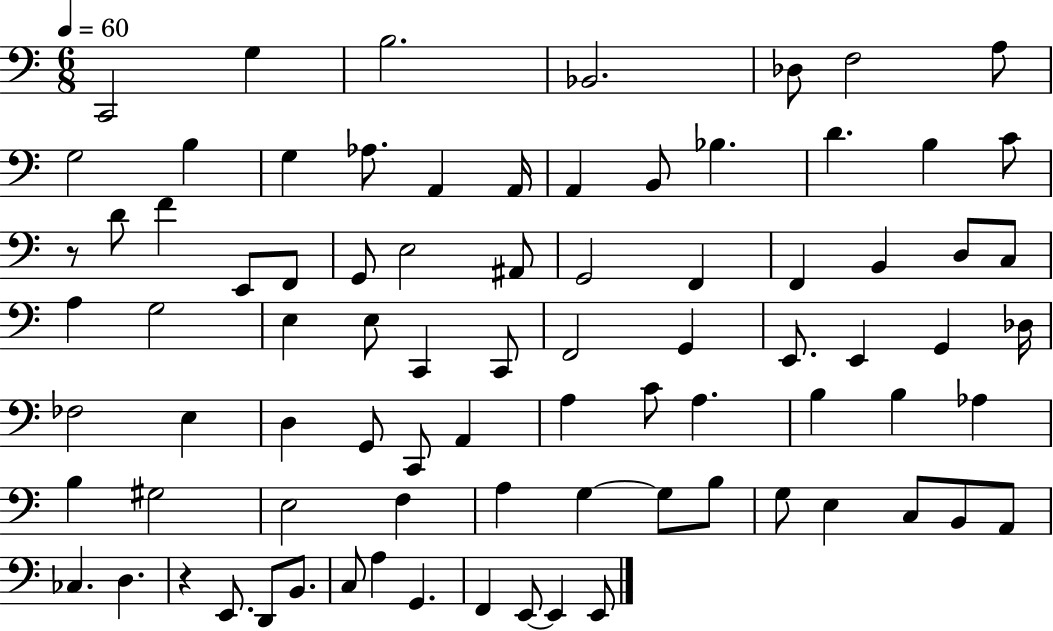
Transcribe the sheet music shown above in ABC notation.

X:1
T:
M:6/8
L:1/8
Q:1/4=60
K:C clef=bass
C,,4 G,2 | B,6 | _B,,6 | _D, F,4 A, |
G,4 B,2 | G,2 _A,3/2 =A,,2 =A,,/2 | A,,2 B,, _B,3 | D3 B,2 C |
z D F2 E,, F,, | G,, E,4 ^A,, | G,,4 F,,2 | F,,2 B,,2 D, C, |
A,2 G,4 | E,2 E, C,,2 C,, | F,,4 G,,2 | E,,3/2 E,,2 G,,2 _D,/2 |
_F,4 E,2 | D,2 G,, C,, A,,2 | A,2 C A,3 | B,2 B,2 _A,2 |
B,2 ^G,4 | E,4 F,2 | A,2 G,2- G, B, | G, E,2 C, B,, A,, |
_C,3 D,3 | z2 E,,3/2 D,, B,,3/2 | C, A,2 G,,3 | F,,2 E,,- E,,2 E,, |]